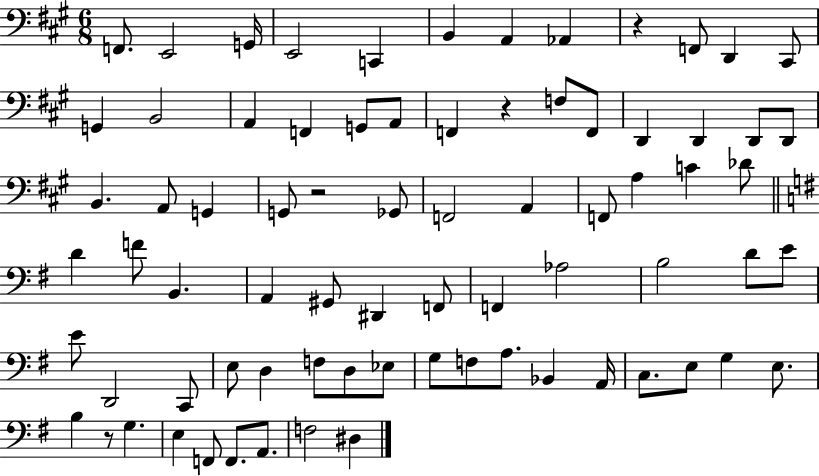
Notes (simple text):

F2/e. E2/h G2/s E2/h C2/q B2/q A2/q Ab2/q R/q F2/e D2/q C#2/e G2/q B2/h A2/q F2/q G2/e A2/e F2/q R/q F3/e F2/e D2/q D2/q D2/e D2/e B2/q. A2/e G2/q G2/e R/h Gb2/e F2/h A2/q F2/e A3/q C4/q Db4/e D4/q F4/e B2/q. A2/q G#2/e D#2/q F2/e F2/q Ab3/h B3/h D4/e E4/e E4/e D2/h C2/e E3/e D3/q F3/e D3/e Eb3/e G3/e F3/e A3/e. Bb2/q A2/s C3/e. E3/e G3/q E3/e. B3/q R/e G3/q. E3/q F2/e F2/e. A2/e. F3/h D#3/q